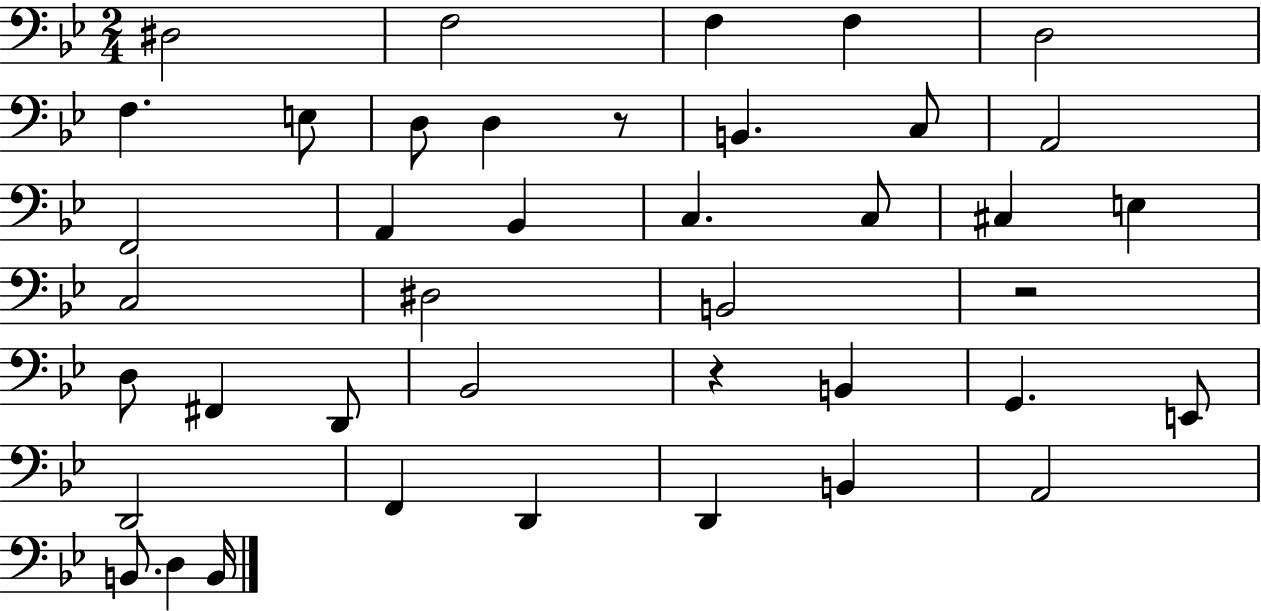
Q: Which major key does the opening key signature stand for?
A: Bb major